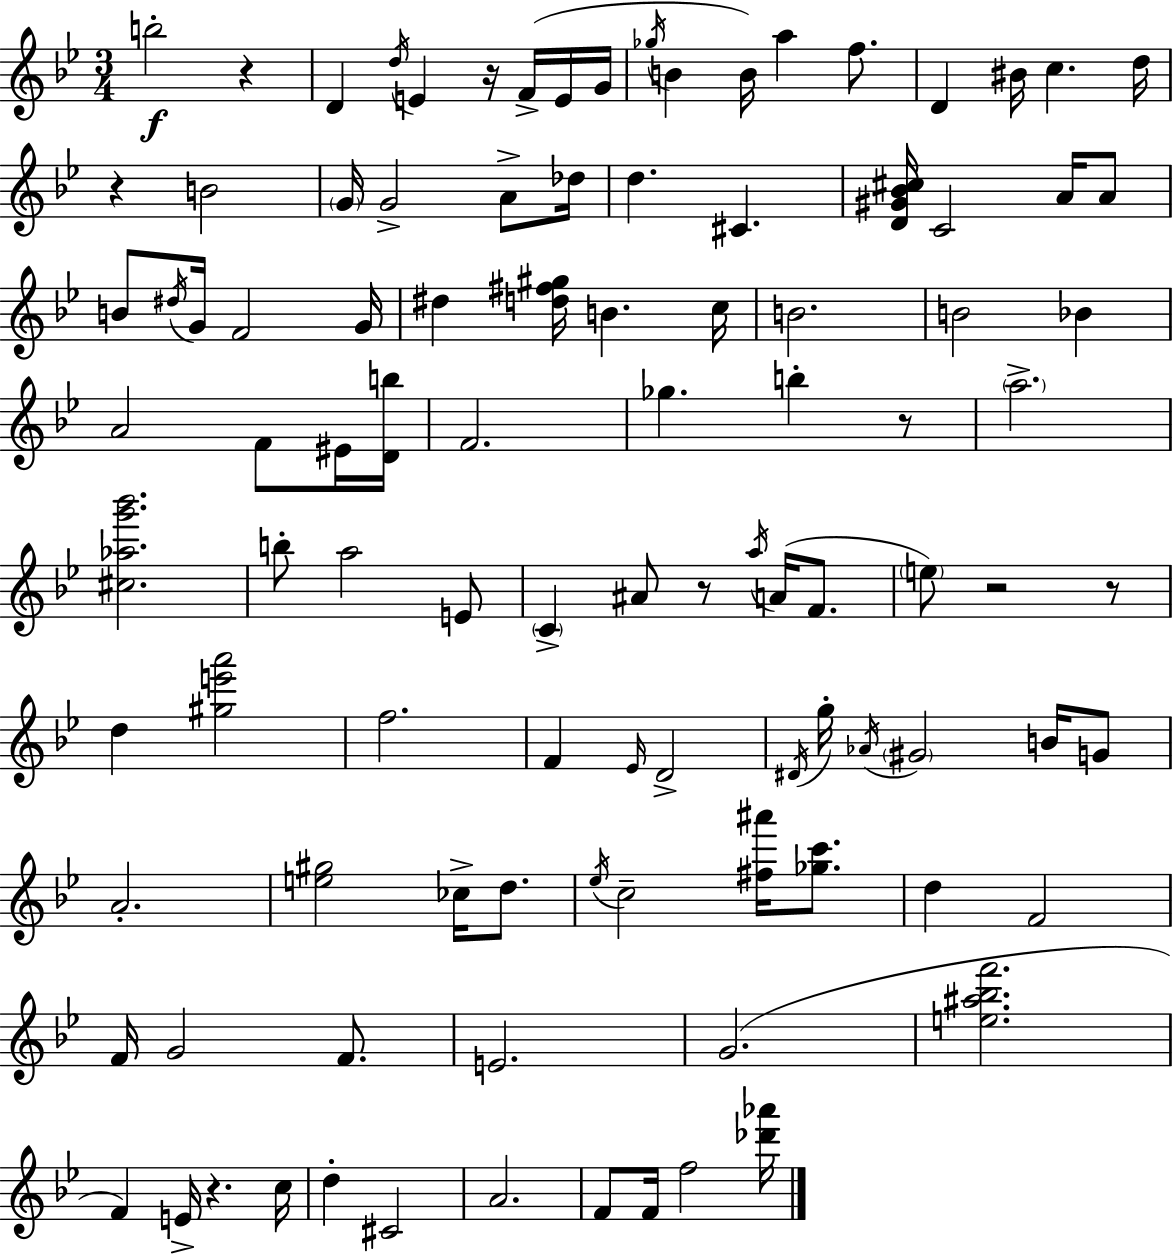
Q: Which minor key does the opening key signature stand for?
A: G minor